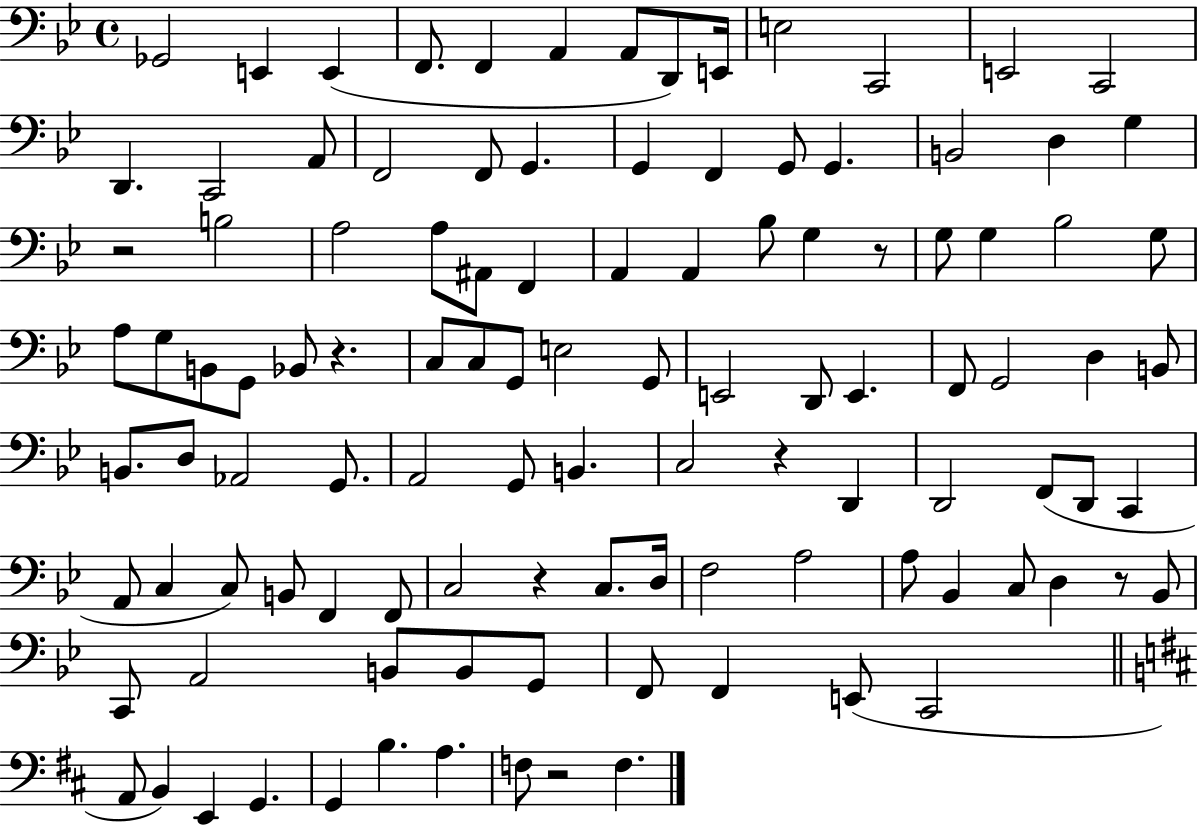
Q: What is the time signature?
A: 4/4